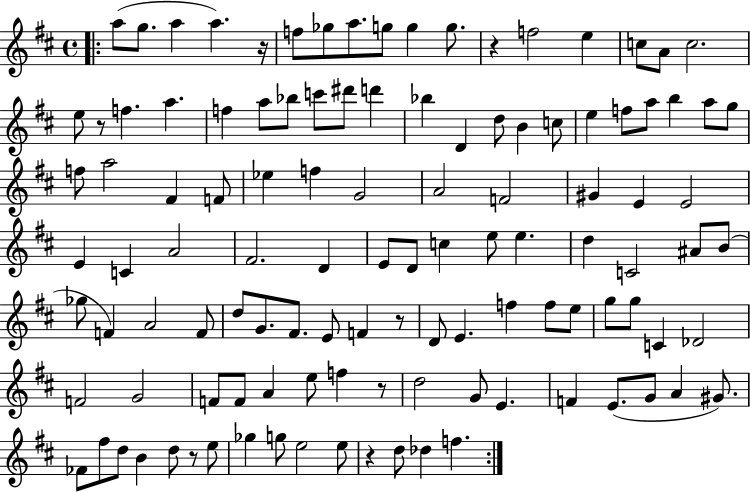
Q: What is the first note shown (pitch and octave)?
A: A5